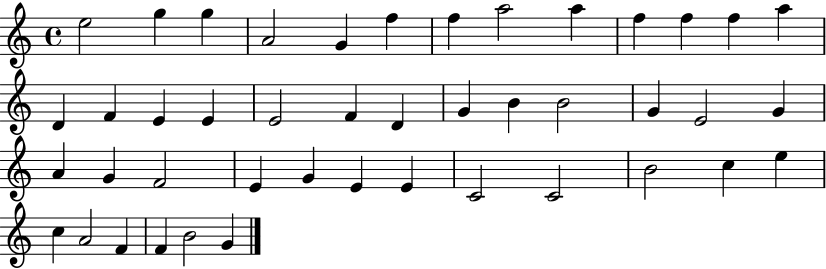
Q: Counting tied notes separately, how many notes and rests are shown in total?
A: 44